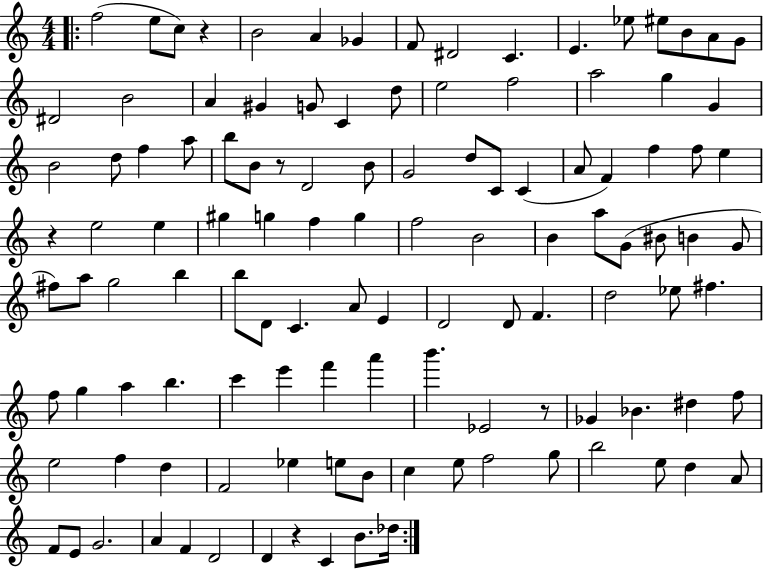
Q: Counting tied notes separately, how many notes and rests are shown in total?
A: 117